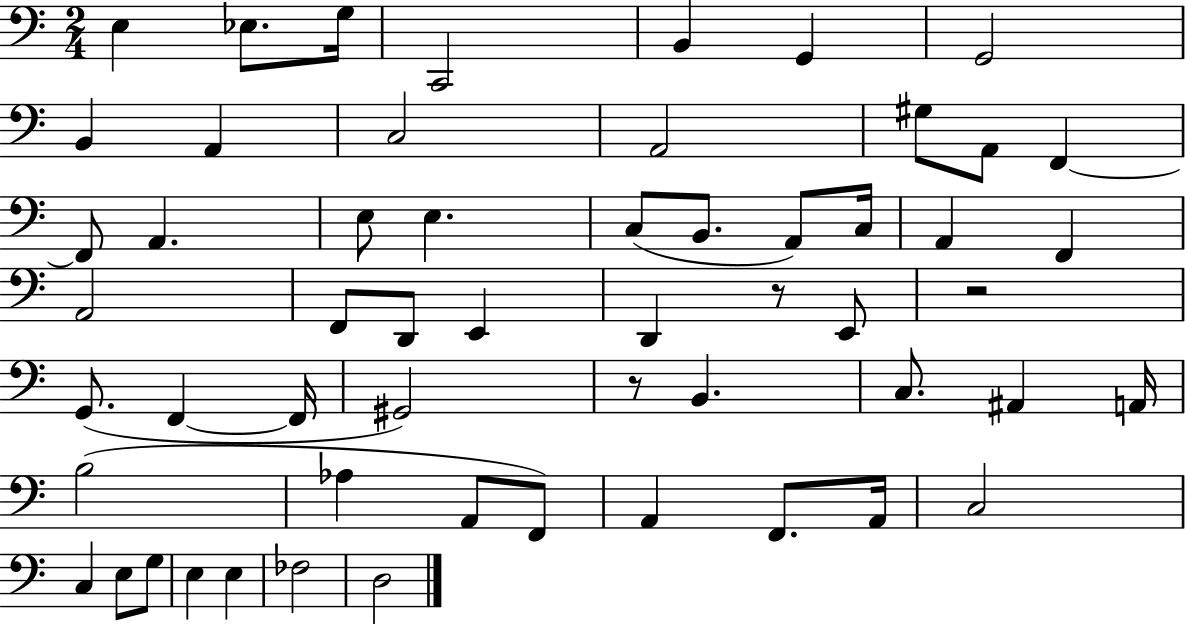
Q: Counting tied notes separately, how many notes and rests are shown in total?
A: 56